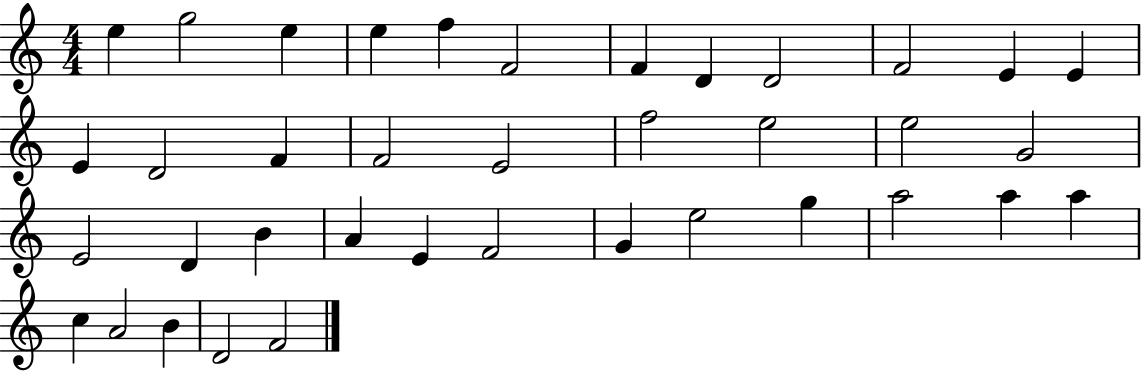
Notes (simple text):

E5/q G5/h E5/q E5/q F5/q F4/h F4/q D4/q D4/h F4/h E4/q E4/q E4/q D4/h F4/q F4/h E4/h F5/h E5/h E5/h G4/h E4/h D4/q B4/q A4/q E4/q F4/h G4/q E5/h G5/q A5/h A5/q A5/q C5/q A4/h B4/q D4/h F4/h